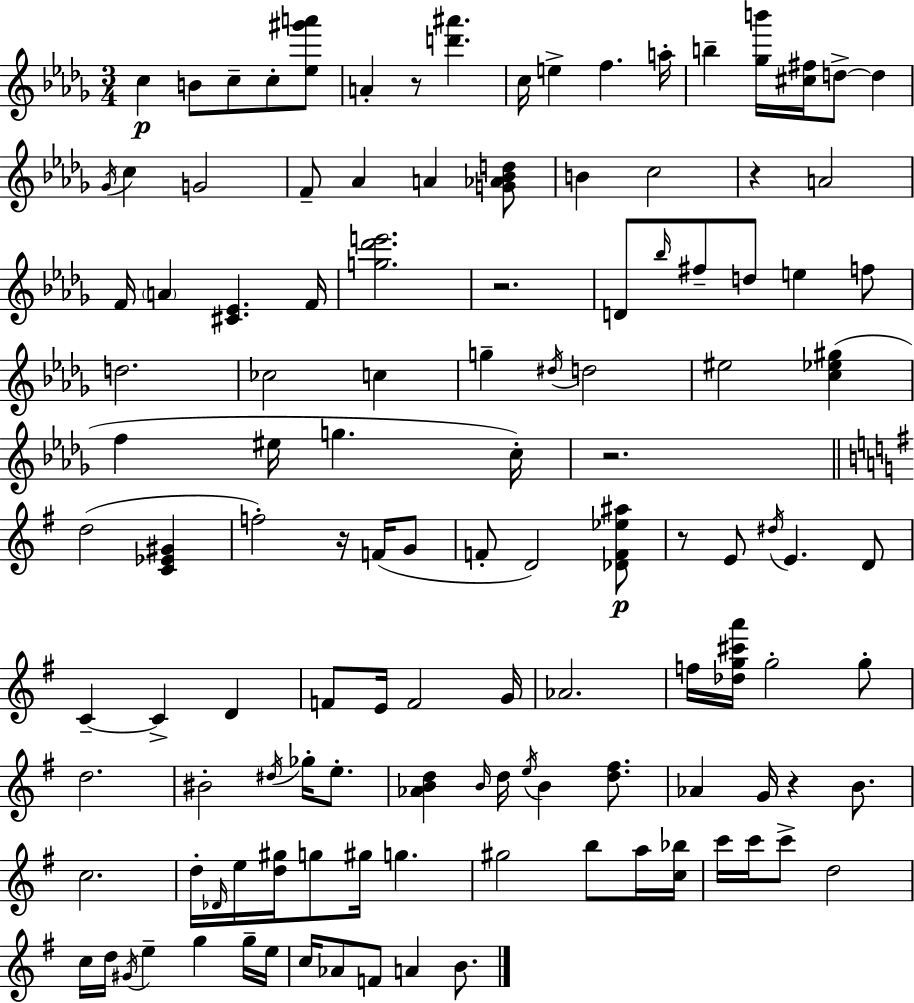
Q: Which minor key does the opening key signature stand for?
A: Bb minor